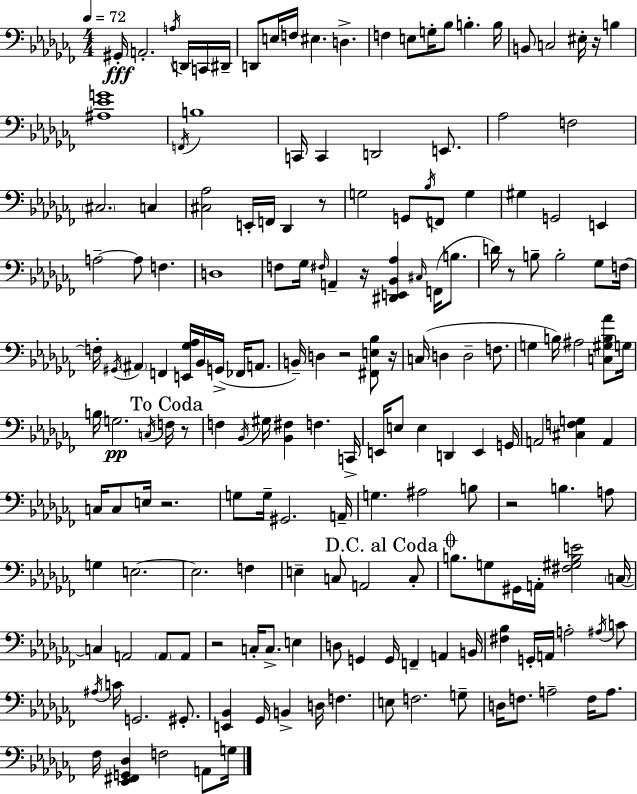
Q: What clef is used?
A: bass